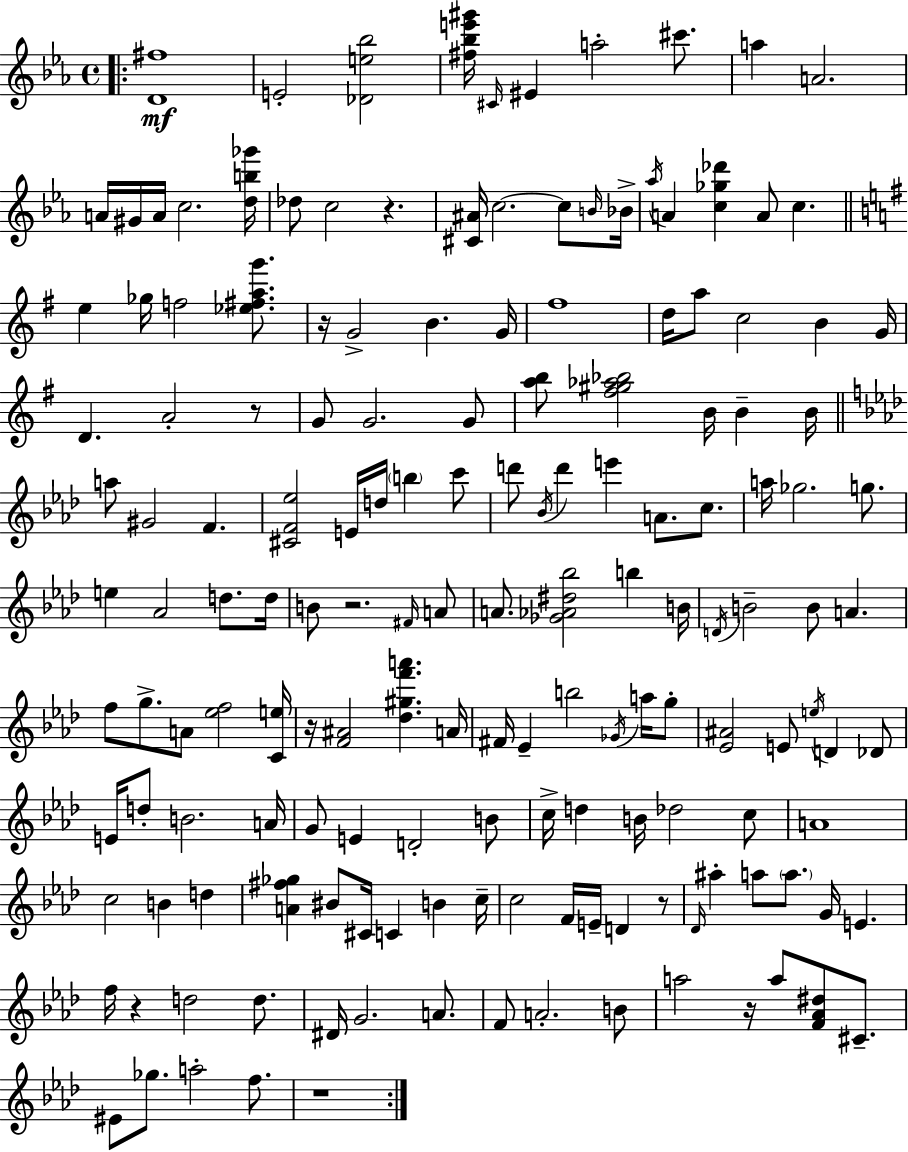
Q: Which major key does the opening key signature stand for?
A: Eb major